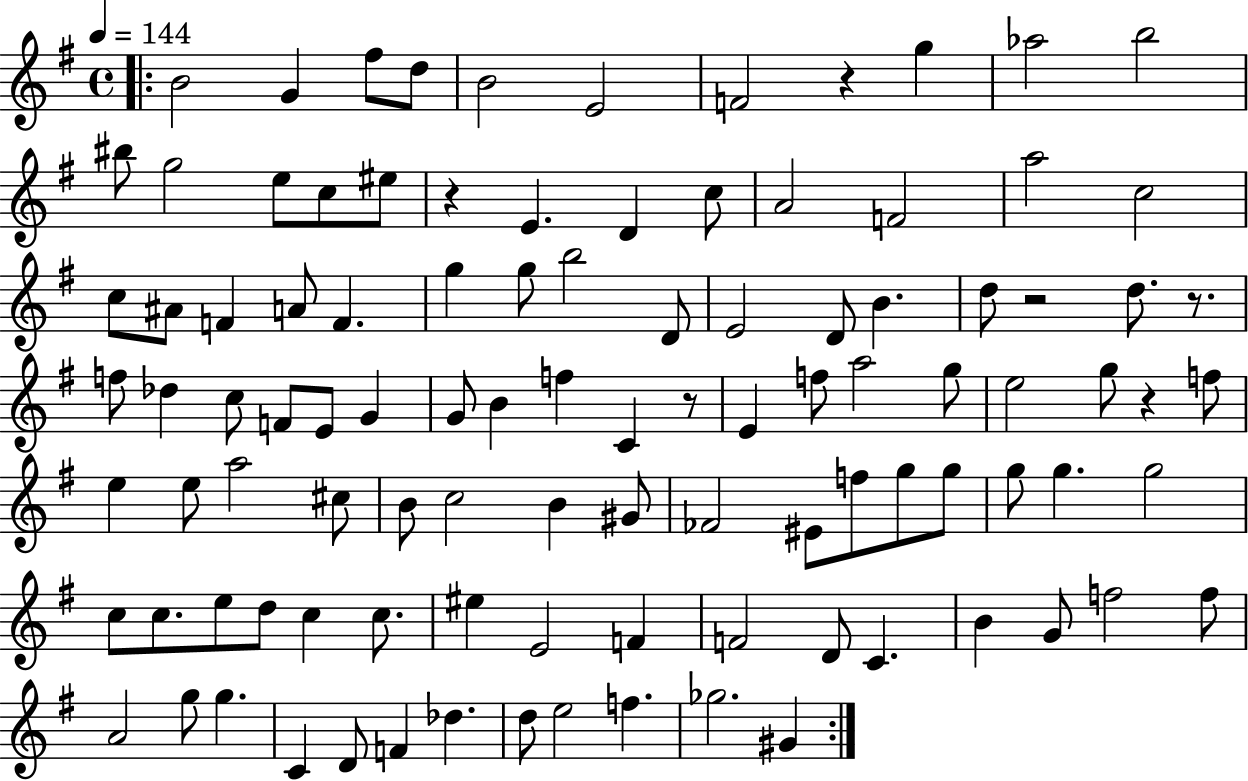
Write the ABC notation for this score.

X:1
T:
M:C
L:1/8
Q:1/4=144
K:G
|: B4 G2 f d | B4 E4 | =F4 z2 g2 | _a4 b4 |
^b g4 e c ^e | z2 E3 D2 c | A4 =F4 | a4 c4 |
c ^A =F2 =A =F3 | g2 g b4 D | E4 D B3 | d z4 d3/2 z3/2 |
=f _d2 c =F E G2 | G B2 =f2 C2 z | E2 =f a4 g | e4 g z2 =f |
e2 e a4 ^c | B c4 B2 ^G | _F4 ^E =f g g | g g3 g4 |
c c3/2 e d c2 c3/2 | ^e2 =E4 =F2 | =F4 D C3 | B2 G =f4 =f |
A4 g g3 | C2 D =F2 _d3 | d e4 =f3 | _g6 ^G2 :|